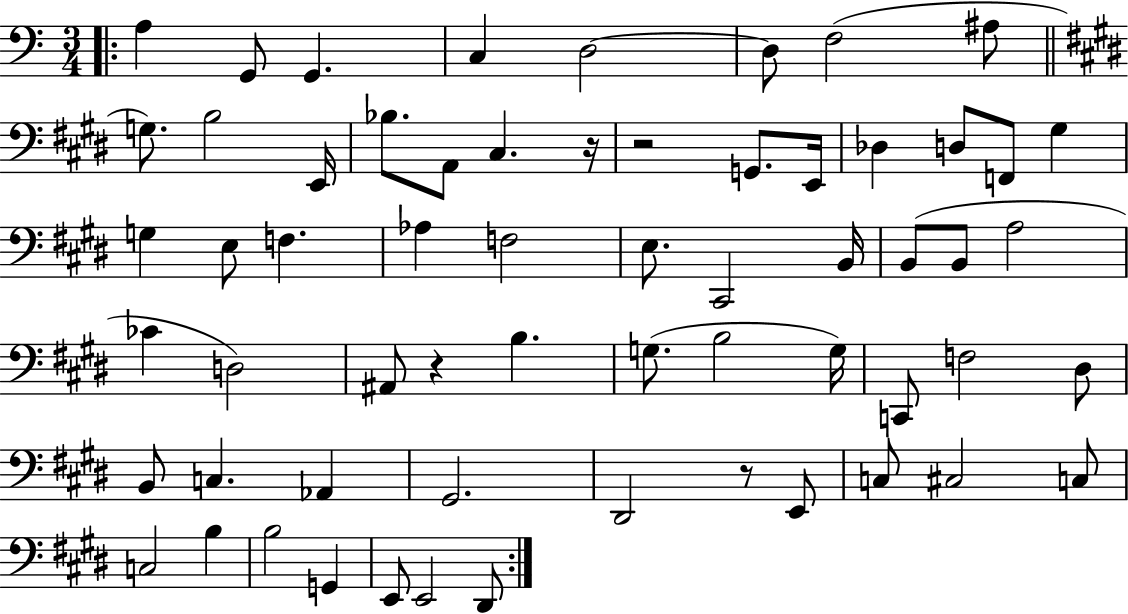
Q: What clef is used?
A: bass